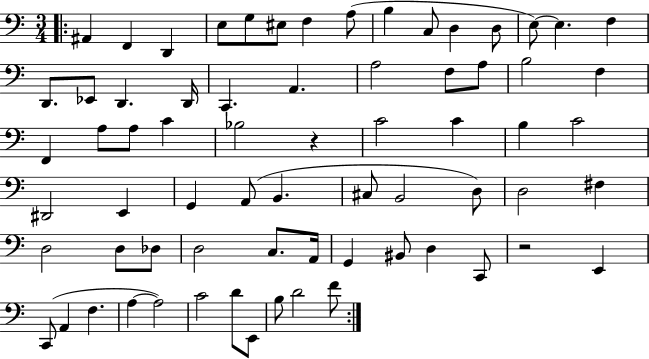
X:1
T:
M:3/4
L:1/8
K:C clef=bass
|: ^A,,2 F,,2 D,,2 | E, G, ^E, F,2 (A, | B,2 C, D,2 D, | E,-) E,3 F,2 |
D,,3/2 _E,, D,,3 D,,/2 | C,,3 A,,3 | A,4 F, A, | B,4 F,2 |
F,,2 A, A, C2 | _B,4 z2 | C4 C2 | B,2 C4 |
^D,,4 E,,2 | G,,2 (A,, B,,3 | ^C, B,,4 D,) | D,4 ^F,2 |
D,4 D, _D, | D,4 C,3/2 A,,/2 | G,,2 ^B,, D,2 C,, | z4 E,,2 |
(C,, A,,2 F,3 | A,2- A,4) | C4 D E,, | B, D4 F :|